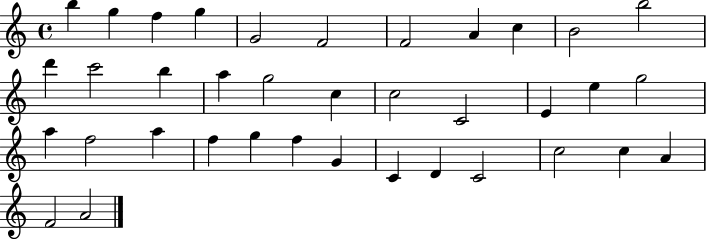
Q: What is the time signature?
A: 4/4